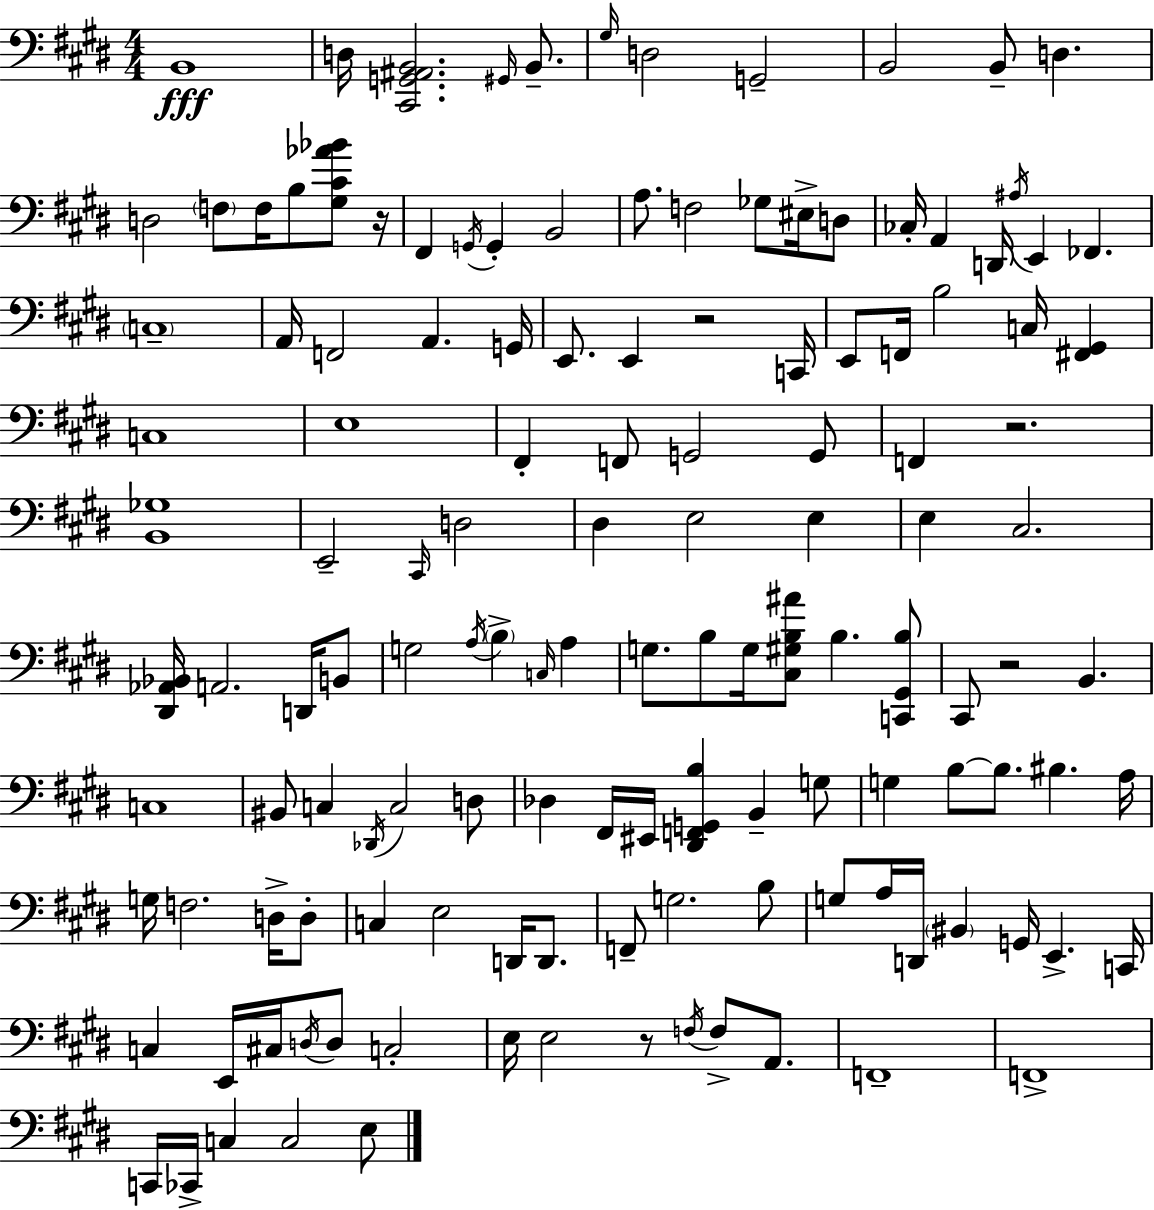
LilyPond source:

{
  \clef bass
  \numericTimeSignature
  \time 4/4
  \key e \major
  b,1\fff | d16 <cis, g, ais, b,>2. \grace { gis,16 } b,8.-- | \grace { gis16 } d2 g,2-- | b,2 b,8-- d4. | \break d2 \parenthesize f8 f16 b8 <gis cis' aes' bes'>8 r16 | fis,4 \acciaccatura { g,16 } g,4-. b,2 | a8. f2 ges8 eis16-> d8 | ces16-. a,4 d,16 \acciaccatura { ais16 } e,4 fes,4. | \break \parenthesize c1-- | a,16 f,2 a,4. g,16 | e,8. e,4 r2 c,16 | e,8 f,16 b2 c16 <fis, gis,>4 | \break c1 | e1 | fis,4-. f,8 g,2 g,8 | f,4 r2. | \break <b, ges>1 | e,2-- \grace { cis,16 } d2 | dis4 e2 e4 | e4 cis2. | \break <dis, aes, bes,>16 a,2. d,16 b,8 | g2 \acciaccatura { a16 } \parenthesize b4-> \grace { c16 } a4 | g8. b8 g16 <cis gis b ais'>8 b4. <c, gis, b>8 | cis,8 r2 b,4. | \break c1 | bis,8 c4 \acciaccatura { des,16 } c2 d8 | des4 fis,16 eis,16 <dis, f, g, b>4 b,4-- g8 | g4 b8~ b8. bis4. a16 | \break g16 f2. d16-> d8-. | c4 e2 d,16 d,8. | f,8-- g2. b8 | g8 a16 d,16 \parenthesize bis,4 g,16 e,4.-> c,16 | \break c4 e,16 cis16 \acciaccatura { d16 } d8 c2-. | e16 e2 r8 \acciaccatura { f16 } f8-> a,8. | f,1-- | f,1-> | \break c,16 ces,16-> c4 c2 e8 | \bar "|."
}